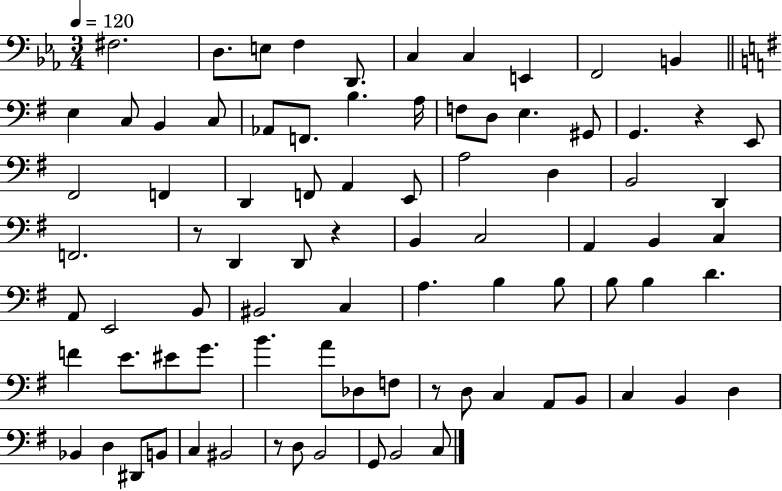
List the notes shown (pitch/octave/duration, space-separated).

F#3/h. D3/e. E3/e F3/q D2/e. C3/q C3/q E2/q F2/h B2/q E3/q C3/e B2/q C3/e Ab2/e F2/e. B3/q. A3/s F3/e D3/e E3/q. G#2/e G2/q. R/q E2/e F#2/h F2/q D2/q F2/e A2/q E2/e A3/h D3/q B2/h D2/q F2/h. R/e D2/q D2/e R/q B2/q C3/h A2/q B2/q C3/q A2/e E2/h B2/e B#2/h C3/q A3/q. B3/q B3/e B3/e B3/q D4/q. F4/q E4/e. E#4/e G4/e. B4/q. A4/e Db3/e F3/e R/e D3/e C3/q A2/e B2/e C3/q B2/q D3/q Bb2/q D3/q D#2/e B2/e C3/q B#2/h R/e D3/e B2/h G2/e B2/h C3/e